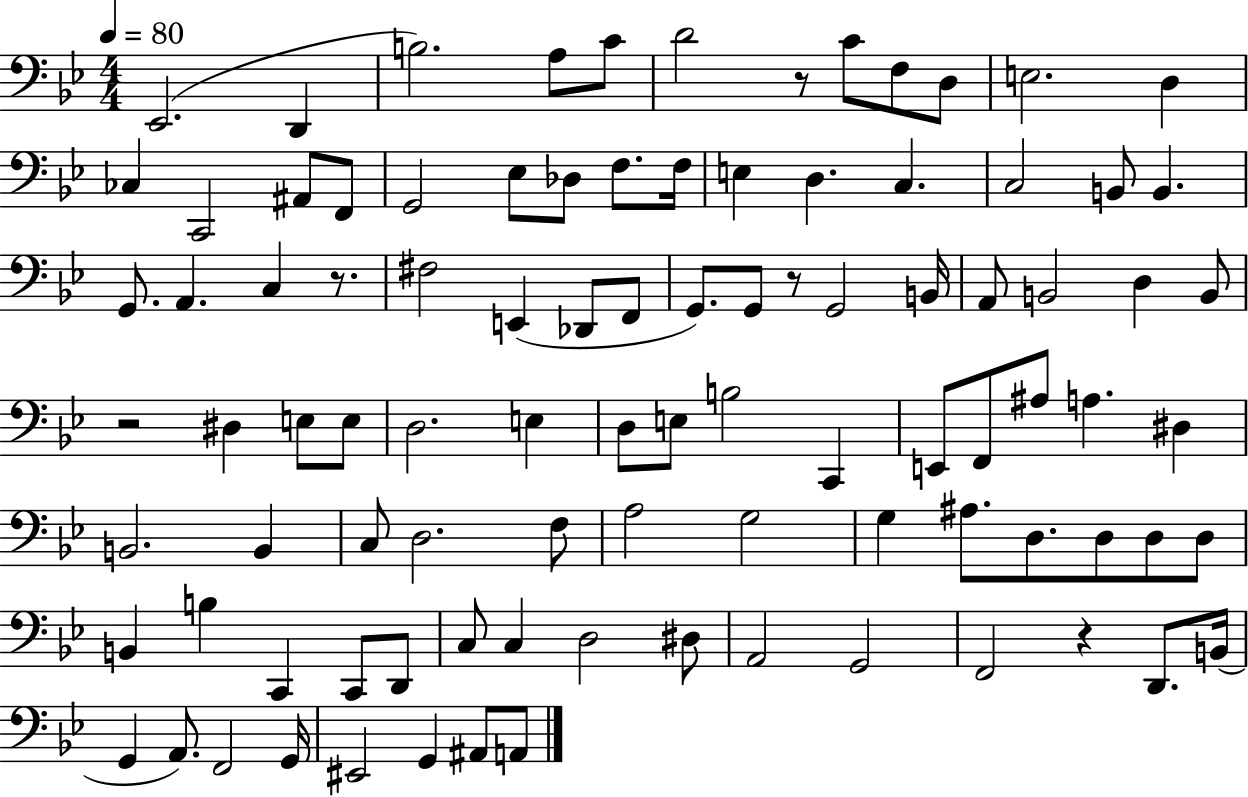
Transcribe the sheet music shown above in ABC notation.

X:1
T:
M:4/4
L:1/8
Q:1/4=80
K:Bb clef=bass
(E,,6 D,,2 | =B,6) A, C | D4 z C F, D, | =E,6 D,2 |
_C,2 =C,,4 ^A,, F,, | G,,4 E, _D, F,3/2 F,/2 | =E,2 D,3 C,3 | C,4 =B,, =B,,3 |
G,,3/2 A,,3 C,2 z3/2 | ^F,4 (=E,,2 _D,, =F,, | G,,3/2) G,, z G,,4 =B,,/2 | A,, =B,,4 D,2 =B,, |
z4 ^D,2 =E, =E, | D,6 =E,2 | D, =E, =B,4 C,,2 | =E,, F,, ^A, =A,3 ^D,2 |
=B,,6 =B,,2 | C, D,6 F, | A,4 G,4 | G,2 ^A,3/2 D,3/2 D, D, D, |
=B,,2 =B,2 C,,2 C,, D,, | C, C,2 D,4 ^D, | A,,4 G,,4 | F,,4 z2 D,,3/2 (=B,,/2 |
G,,2 A,,3/2) F,,4 G,,/2 | ^E,,4 G,,2 ^A,, =A,, |]